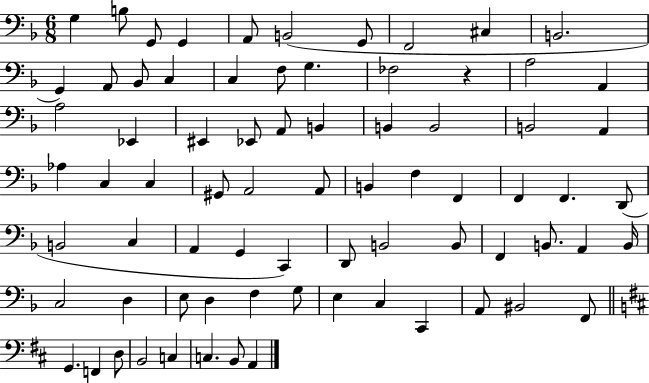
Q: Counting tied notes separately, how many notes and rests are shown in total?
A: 75